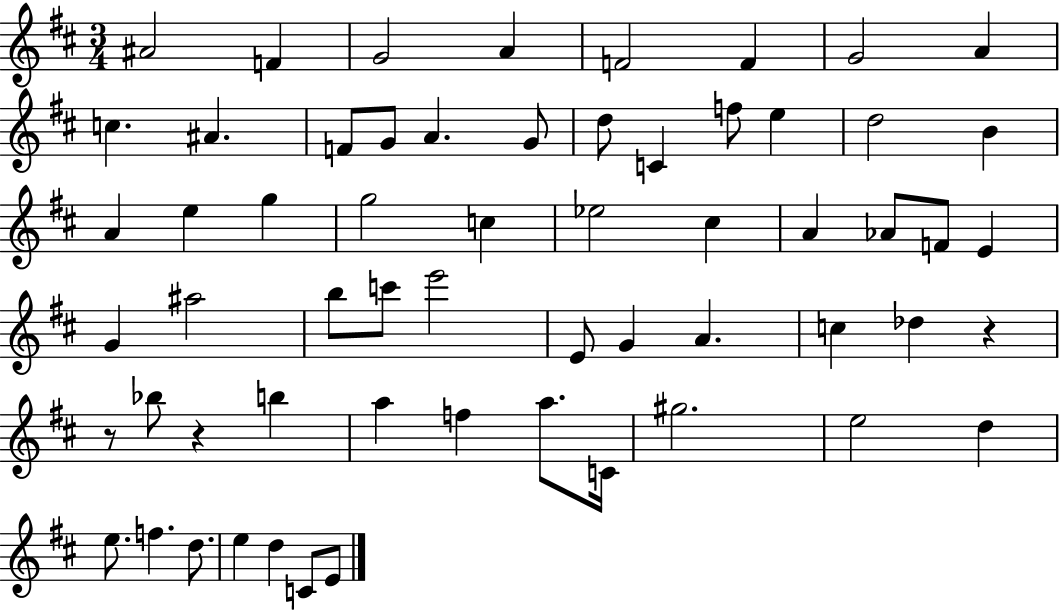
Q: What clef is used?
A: treble